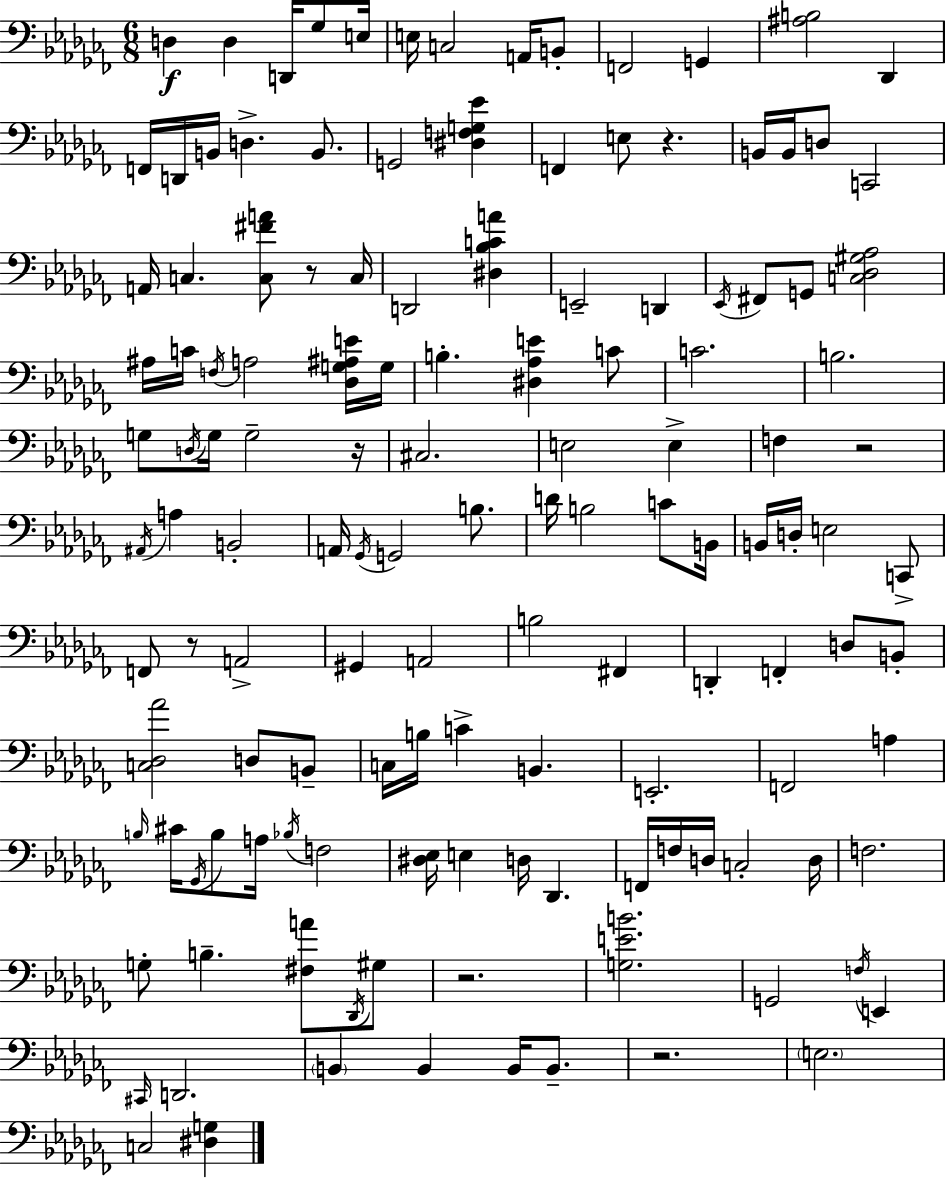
D3/q D3/q D2/s Gb3/e E3/s E3/s C3/h A2/s B2/e F2/h G2/q [A#3,B3]/h Db2/q F2/s D2/s B2/s D3/q. B2/e. G2/h [D#3,F3,G3,Eb4]/q F2/q E3/e R/q. B2/s B2/s D3/e C2/h A2/s C3/q. [C3,F#4,A4]/e R/e C3/s D2/h [D#3,Bb3,C4,A4]/q E2/h D2/q {Eb2/s} F#2/e G2/e [C3,Db3,G#3,Ab3]/h A#3/s C4/s {F3/s} A3/h [Db3,G3,A#3,E4]/s G3/s B3/q. [D#3,Ab3,E4]/q C4/e C4/h. B3/h. G3/e {D3/s} G3/s G3/h R/s C#3/h. E3/h E3/q F3/q R/h {A#2/s} A3/q B2/h A2/s {Gb2/s} G2/h B3/e. D4/s B3/h C4/e B2/s B2/s D3/s E3/h C2/e F2/e R/e A2/h G#2/q A2/h B3/h F#2/q D2/q F2/q D3/e B2/e [C3,Db3,Ab4]/h D3/e B2/e C3/s B3/s C4/q B2/q. E2/h. F2/h A3/q {B3/s} C#4/s {Gb2/s} B3/e A3/s {Bb3/s} F3/h [D#3,Eb3]/s E3/q D3/s Db2/q. F2/s F3/s D3/s C3/h D3/s F3/h. G3/e B3/q. [F#3,A4]/e {Db2/s} G#3/e R/h. [G3,E4,B4]/h. G2/h {F3/s} E2/q {C#2/s} D2/h. B2/q B2/q B2/s B2/e. R/h. E3/h. C3/h [D#3,G3]/q